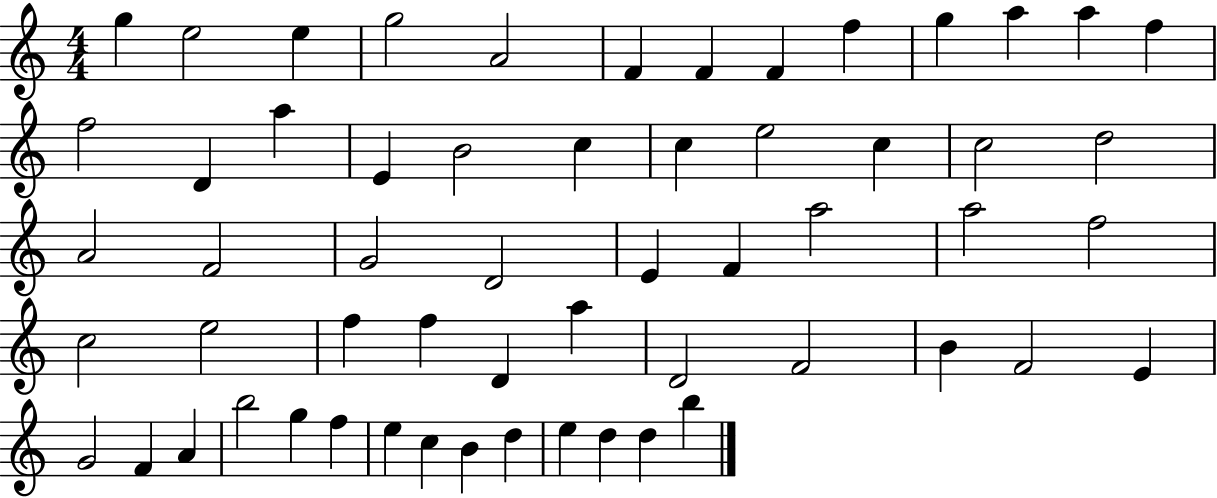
{
  \clef treble
  \numericTimeSignature
  \time 4/4
  \key c \major
  g''4 e''2 e''4 | g''2 a'2 | f'4 f'4 f'4 f''4 | g''4 a''4 a''4 f''4 | \break f''2 d'4 a''4 | e'4 b'2 c''4 | c''4 e''2 c''4 | c''2 d''2 | \break a'2 f'2 | g'2 d'2 | e'4 f'4 a''2 | a''2 f''2 | \break c''2 e''2 | f''4 f''4 d'4 a''4 | d'2 f'2 | b'4 f'2 e'4 | \break g'2 f'4 a'4 | b''2 g''4 f''4 | e''4 c''4 b'4 d''4 | e''4 d''4 d''4 b''4 | \break \bar "|."
}